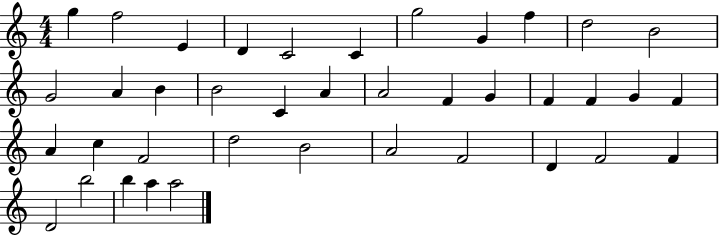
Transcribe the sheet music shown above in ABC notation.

X:1
T:
M:4/4
L:1/8
K:C
g2 f4 E2 | D2 C4 C2 | g4 G2 f2 | d4 B4 |
G4 A2 B2 | B4 C2 A2 | A4 F2 G2 | F2 F2 G2 F2 |
A2 c2 F4 | d4 B4 | A4 F4 | D2 F4 F2 |
D4 b4 | b2 a2 a4 |]